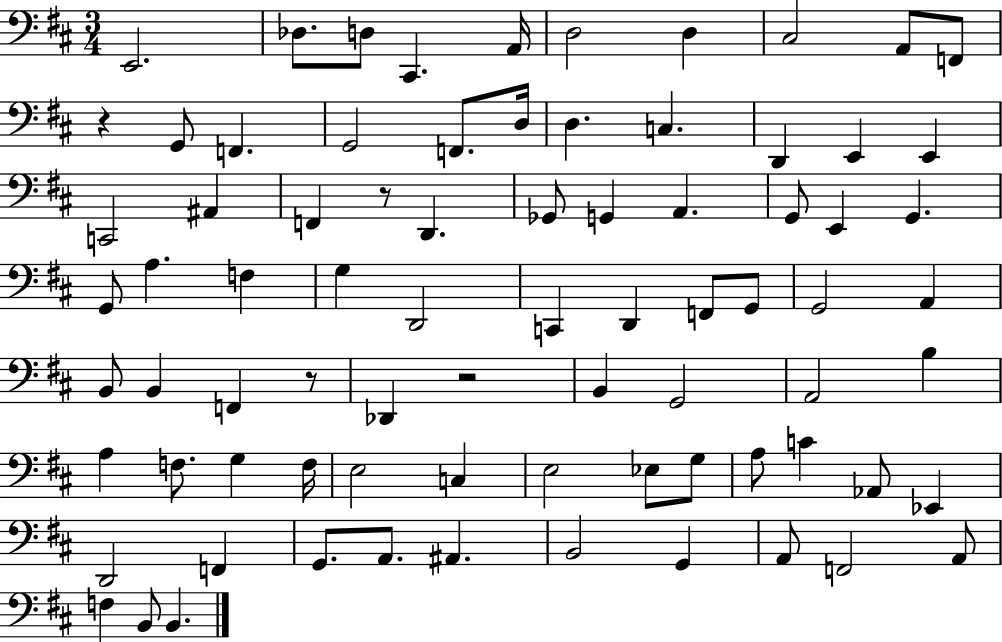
X:1
T:
M:3/4
L:1/8
K:D clef=bass
E,,6 | _D,3/2 =D, C,,3 A,,/2 | D,4 D,2 | C,4 A,, =F,, |
z2 G,, =F,,3 | G,,4 =F,,3/2 D,/2 | D,3 =C,3 | D,,2 E,,2 E,,2 |
=C,,4 ^A,,2 | =F,,2 z D,,3 | _G,, =G,,2 A,,3 | G,, E,,2 G,,3 |
G,, A,3 =F,2 | G,2 D,,4 | =C,,2 D,,2 =F,, G,, | G,,4 A,,2 |
B,, B,,2 =F,,2 z | _D,,2 z4 | B,,2 G,,4 | A,,4 B,2 |
A,2 =F,3/2 G,2 =F,/2 | E,4 =C,2 | E,4 _E, G, | A, =C2 _A,, _E,,2 |
D,,4 =F,,2 | G,,3/2 A,,3/2 ^A,,3 | B,,4 G,,2 | A,, =F,,4 A,, |
=F,2 B,, B,,3 |]